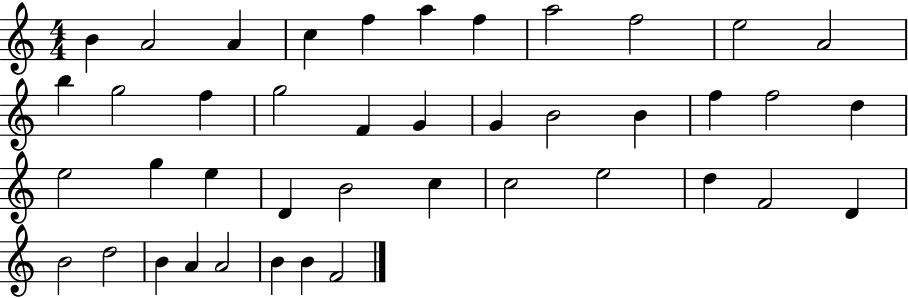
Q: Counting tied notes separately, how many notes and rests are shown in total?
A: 42